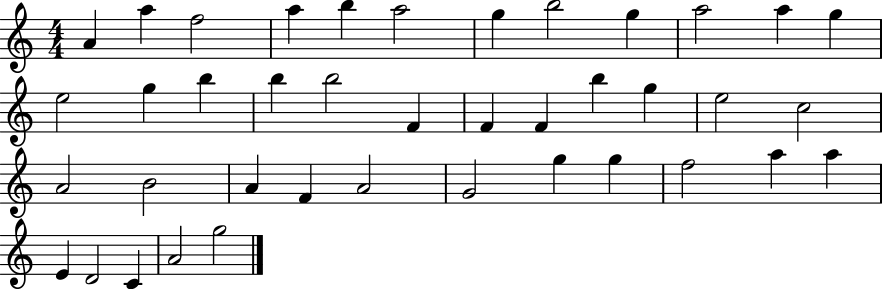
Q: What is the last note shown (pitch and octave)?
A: G5